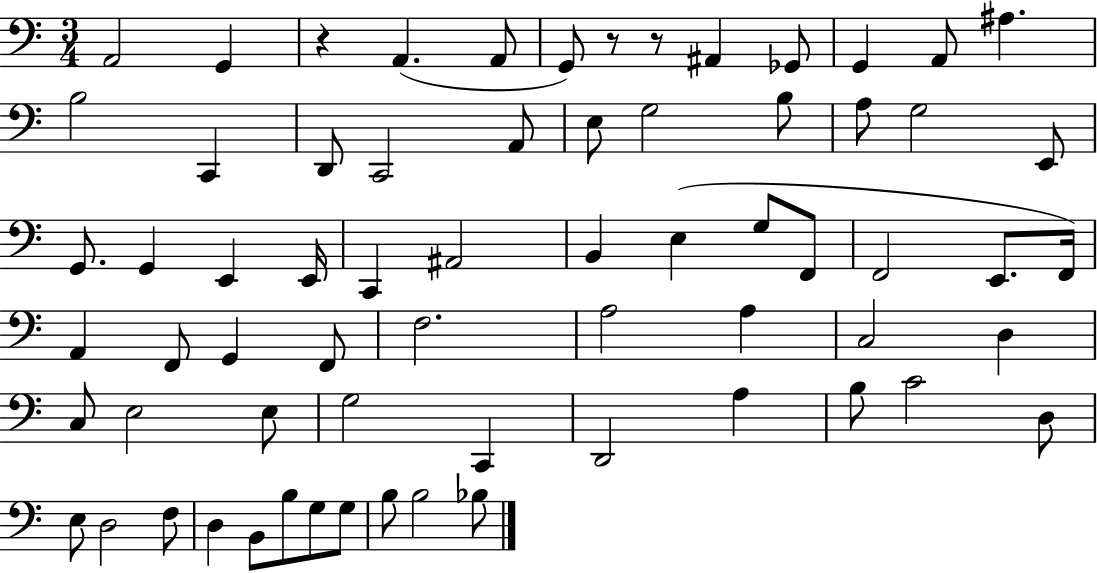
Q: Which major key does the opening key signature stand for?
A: C major